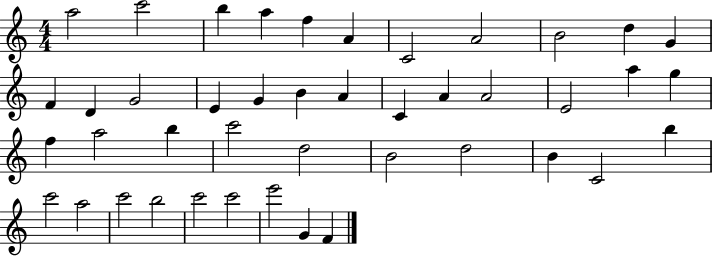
X:1
T:
M:4/4
L:1/8
K:C
a4 c'4 | b2 a2 f2 A2 | C4 A4 | B4 d2 G2 |
F2 D2 G4 | E2 G2 B2 A2 | C2 A2 A4 | E4 a2 g2 |
f2 a4 b2 | c'4 d4 | B4 d4 | B2 C4 b2 |
c'4 a4 | c'4 b4 | c'4 c'4 | e'4 G2 F2 |]